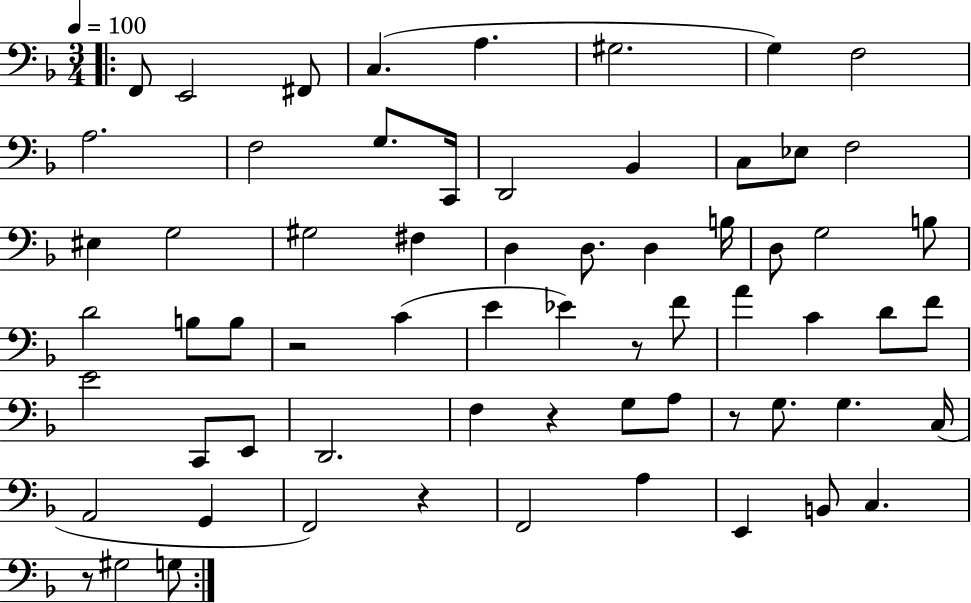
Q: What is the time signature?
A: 3/4